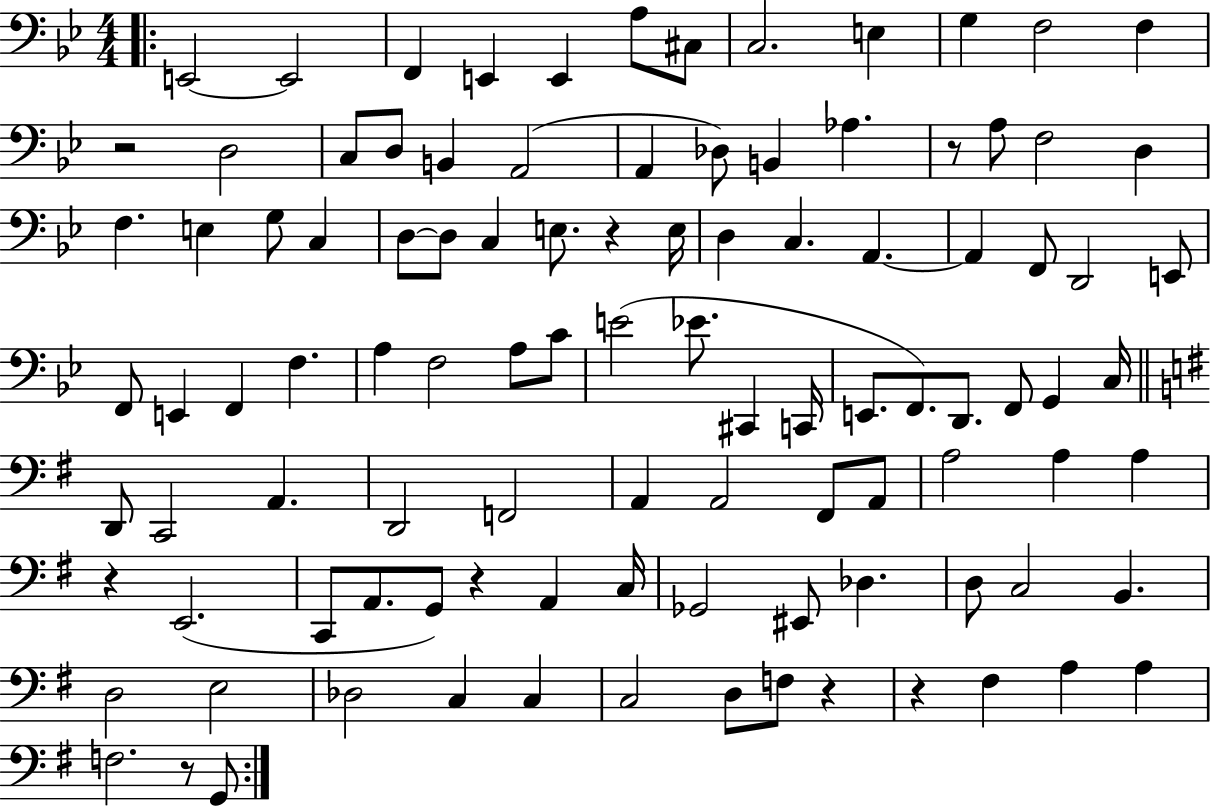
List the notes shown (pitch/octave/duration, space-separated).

E2/h E2/h F2/q E2/q E2/q A3/e C#3/e C3/h. E3/q G3/q F3/h F3/q R/h D3/h C3/e D3/e B2/q A2/h A2/q Db3/e B2/q Ab3/q. R/e A3/e F3/h D3/q F3/q. E3/q G3/e C3/q D3/e D3/e C3/q E3/e. R/q E3/s D3/q C3/q. A2/q. A2/q F2/e D2/h E2/e F2/e E2/q F2/q F3/q. A3/q F3/h A3/e C4/e E4/h Eb4/e. C#2/q C2/s E2/e. F2/e. D2/e. F2/e G2/q C3/s D2/e C2/h A2/q. D2/h F2/h A2/q A2/h F#2/e A2/e A3/h A3/q A3/q R/q E2/h. C2/e A2/e. G2/e R/q A2/q C3/s Gb2/h E#2/e Db3/q. D3/e C3/h B2/q. D3/h E3/h Db3/h C3/q C3/q C3/h D3/e F3/e R/q R/q F#3/q A3/q A3/q F3/h. R/e G2/e